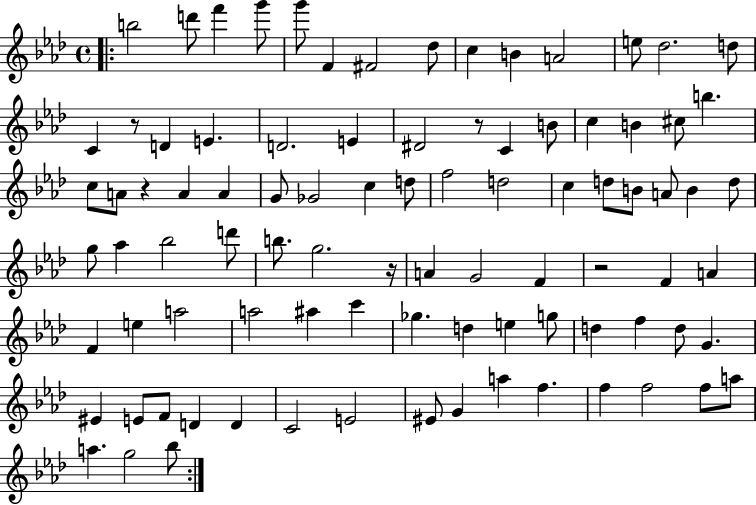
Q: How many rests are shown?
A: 5